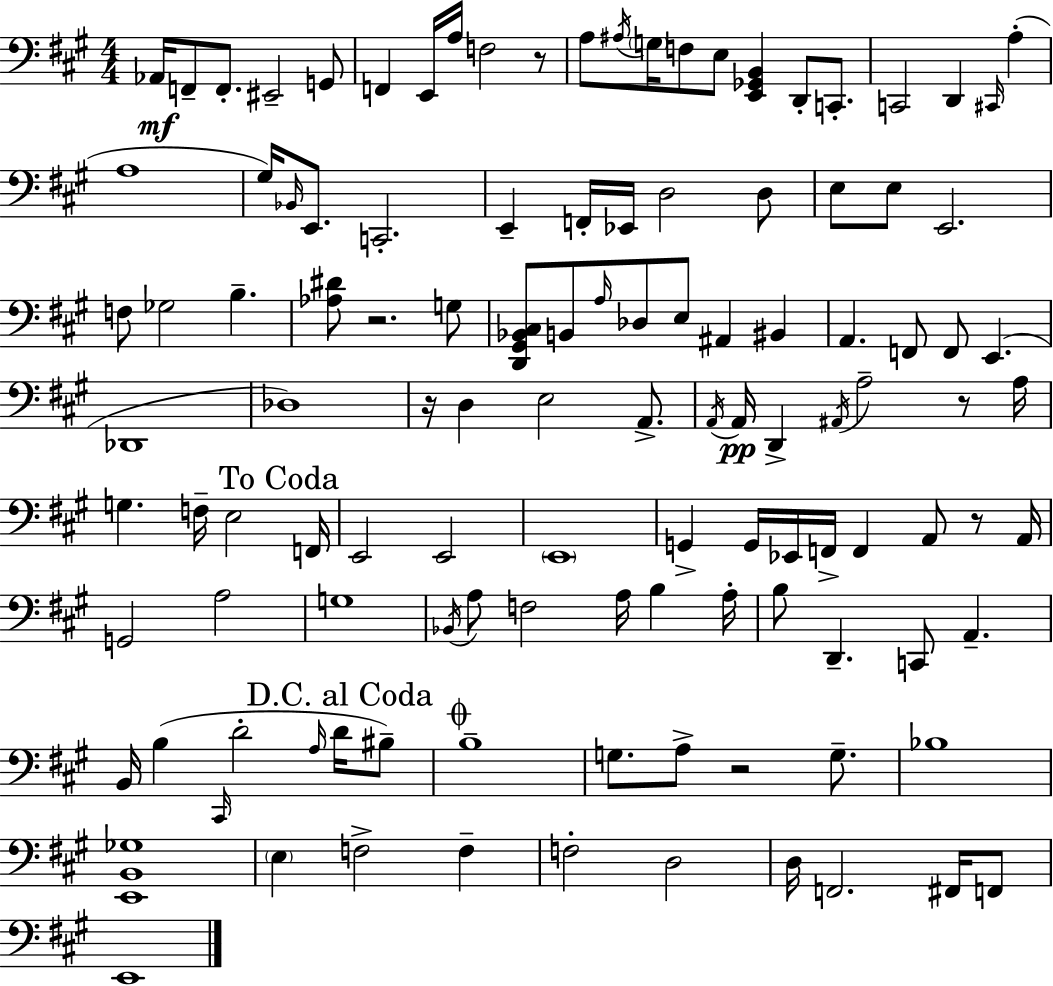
Ab2/s F2/e F2/e. E#2/h G2/e F2/q E2/s A3/s F3/h R/e A3/e {A#3/s} G3/s F3/e E3/e [E2,Gb2,B2]/q D2/e C2/e. C2/h D2/q {C#2/s} A3/q A3/w G#3/s {Bb2/s} E2/e. C2/h. E2/q F2/s Eb2/s D3/h D3/e E3/e E3/e E2/h. F3/e Gb3/h B3/q. [Ab3,D#4]/e R/h. G3/e [D2,G#2,Bb2,C#3]/e B2/e {A3/s} Db3/e E3/e A#2/q B#2/q A2/q. F2/e F2/e E2/q. Db2/w Db3/w R/s D3/q E3/h A2/e. {A2/s} A2/s D2/q {A#2/s} A3/h R/e A3/s G3/q. F3/s E3/h F2/s E2/h E2/h E2/w G2/q G2/s Eb2/s F2/s F2/q A2/e R/e A2/s G2/h A3/h G3/w {Bb2/s} A3/e F3/h A3/s B3/q A3/s B3/e D2/q. C2/e A2/q. B2/s B3/q {C#2/s} D4/h {A3/s} D4/s B#3/e B3/w G3/e. A3/e R/h G3/e. Bb3/w [E2,B2,Gb3]/w E3/q F3/h F3/q F3/h D3/h D3/s F2/h. F#2/s F2/e E2/w